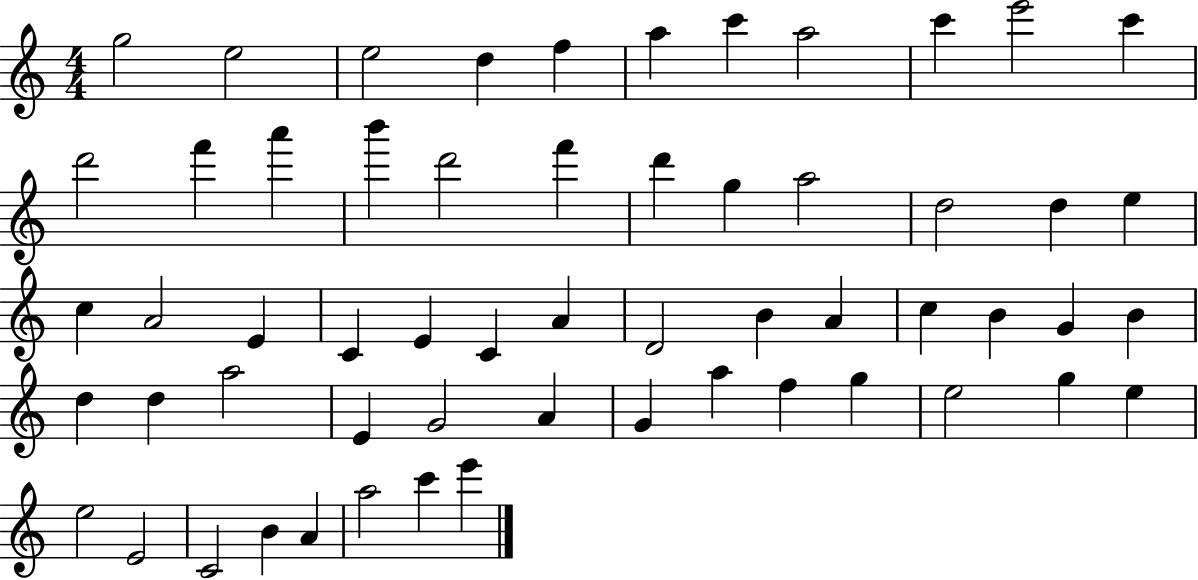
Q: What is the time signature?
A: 4/4